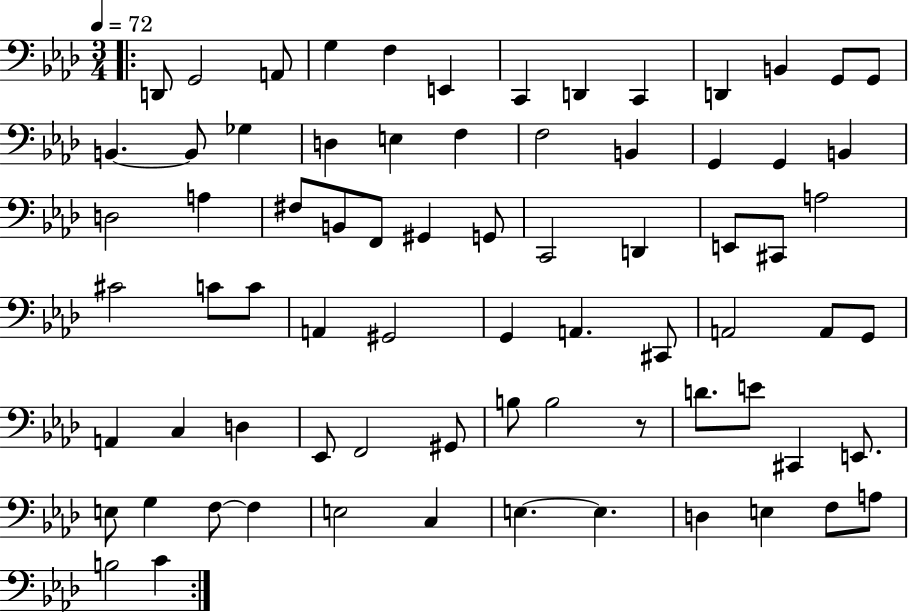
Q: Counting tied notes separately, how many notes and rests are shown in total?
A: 74